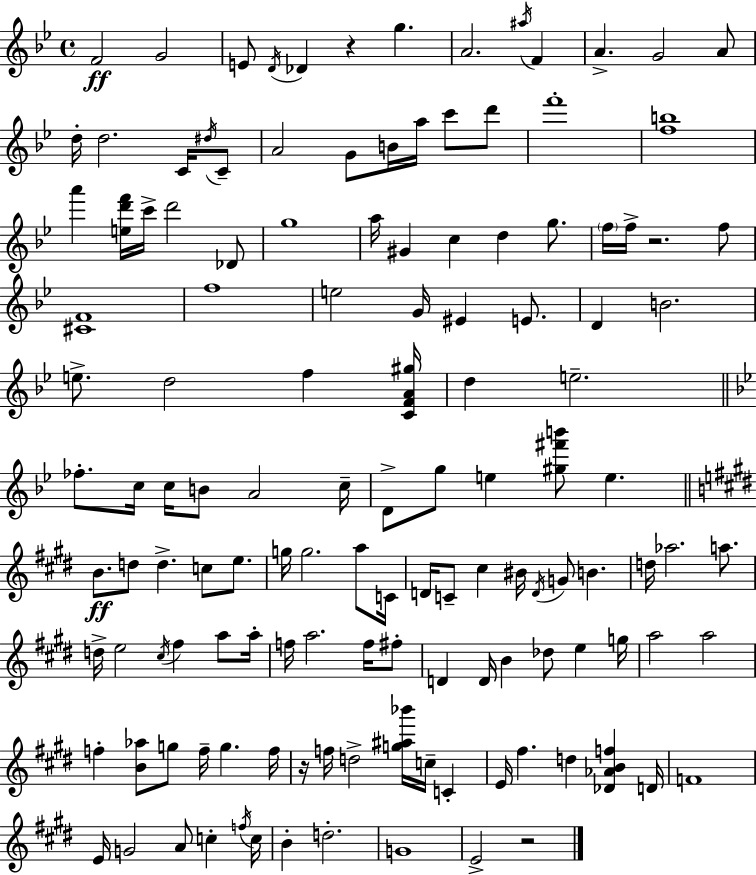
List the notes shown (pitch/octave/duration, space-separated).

F4/h G4/h E4/e {D4/s} Db4/q R/q G5/q. A4/h. {A#5/s} F4/q A4/q. G4/h A4/e D5/s D5/h. C4/s {D#5/s} C4/e A4/h G4/e B4/s A5/s C6/e D6/e F6/w [F5,B5]/w A6/q [E5,D6,F6]/s C6/s D6/h Db4/e G5/w A5/s G#4/q C5/q D5/q G5/e. F5/s F5/s R/h. F5/e [C#4,F4]/w F5/w E5/h G4/s E#4/q E4/e. D4/q B4/h. E5/e. D5/h F5/q [C4,F4,A4,G#5]/s D5/q E5/h. Fb5/e. C5/s C5/s B4/e A4/h C5/s D4/e G5/e E5/q [G#5,F#6,B6]/e E5/q. B4/e. D5/e D5/q. C5/e E5/e. G5/s G5/h. A5/e C4/s D4/s C4/e C#5/q B#4/s {D4/s} G4/e B4/q. D5/s Ab5/h. A5/e. D5/s E5/h {C#5/s} F#5/q A5/e A5/s F5/s A5/h. F5/s F#5/e D4/q D4/s B4/q Db5/e E5/q G5/s A5/h A5/h F5/q [B4,Ab5]/e G5/e F5/s G5/q. F5/s R/s F5/s D5/h [G5,A#5,Bb6]/s C5/s C4/q E4/s F#5/q. D5/q [Db4,Ab4,B4,F5]/q D4/s F4/w E4/s G4/h A4/e C5/q {F5/s} C5/s B4/q D5/h. G4/w E4/h R/h